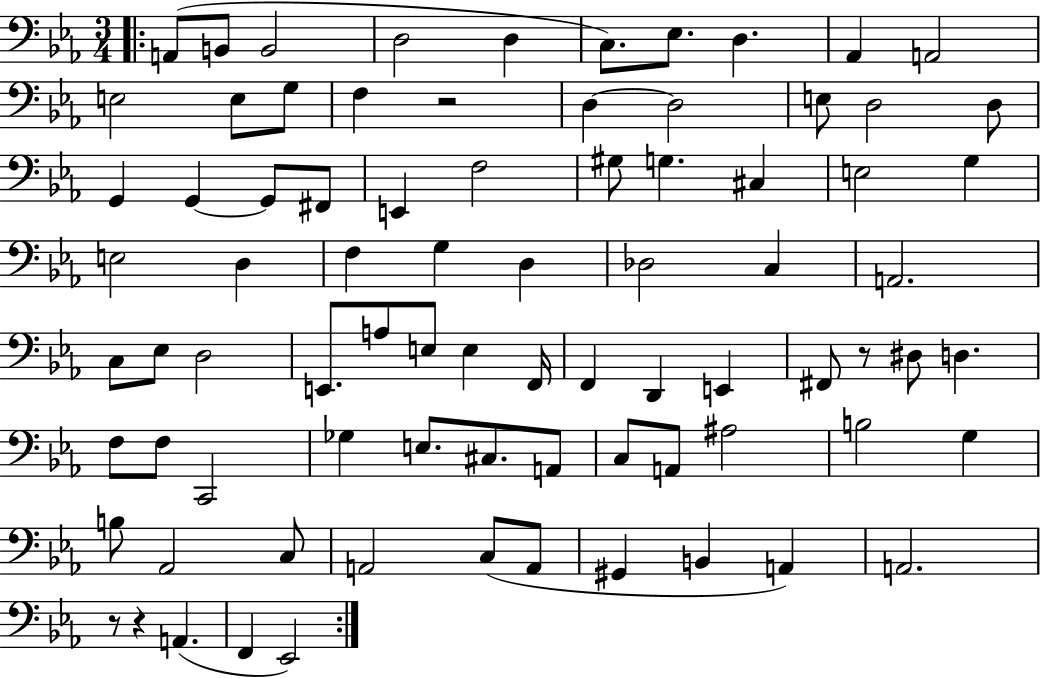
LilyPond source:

{
  \clef bass
  \numericTimeSignature
  \time 3/4
  \key ees \major
  \repeat volta 2 { \bar ".|:" a,8( b,8 b,2 | d2 d4 | c8.) ees8. d4. | aes,4 a,2 | \break e2 e8 g8 | f4 r2 | d4~ d2 | e8 d2 d8 | \break g,4 g,4~ g,8 fis,8 | e,4 f2 | gis8 g4. cis4 | e2 g4 | \break e2 d4 | f4 g4 d4 | des2 c4 | a,2. | \break c8 ees8 d2 | e,8. a8 e8 e4 f,16 | f,4 d,4 e,4 | fis,8 r8 dis8 d4. | \break f8 f8 c,2 | ges4 e8. cis8. a,8 | c8 a,8 ais2 | b2 g4 | \break b8 aes,2 c8 | a,2 c8( a,8 | gis,4 b,4 a,4) | a,2. | \break r8 r4 a,4.( | f,4 ees,2) | }
}